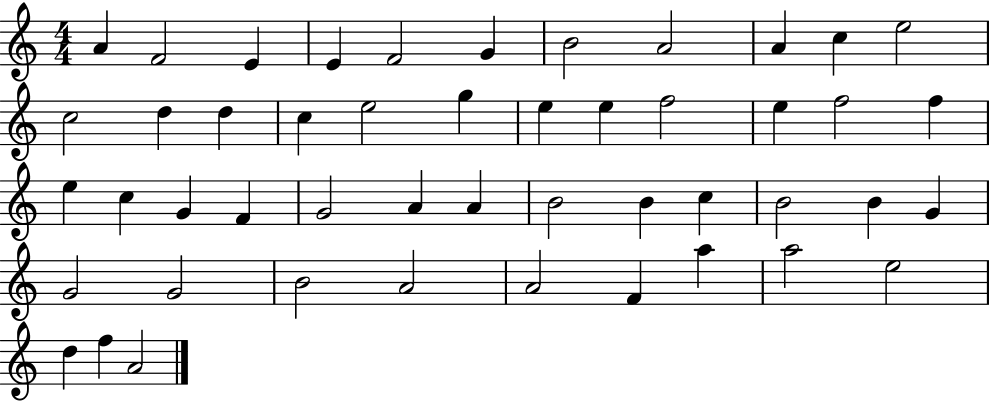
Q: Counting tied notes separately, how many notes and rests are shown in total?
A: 48